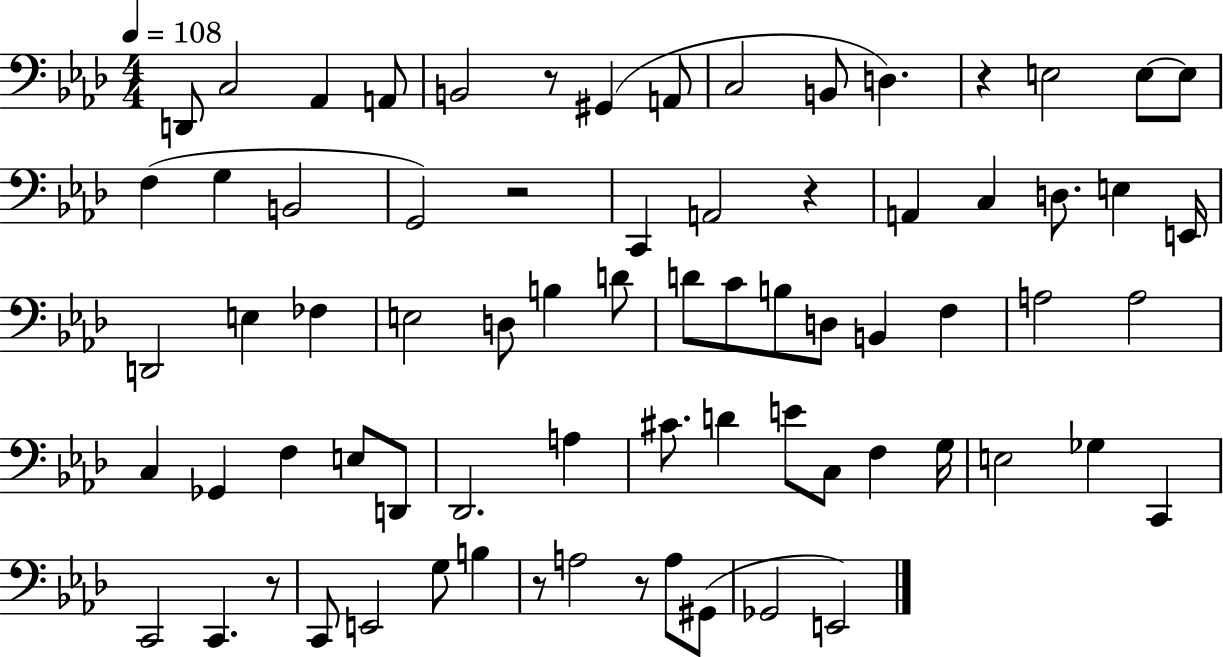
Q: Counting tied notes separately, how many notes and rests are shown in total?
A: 73